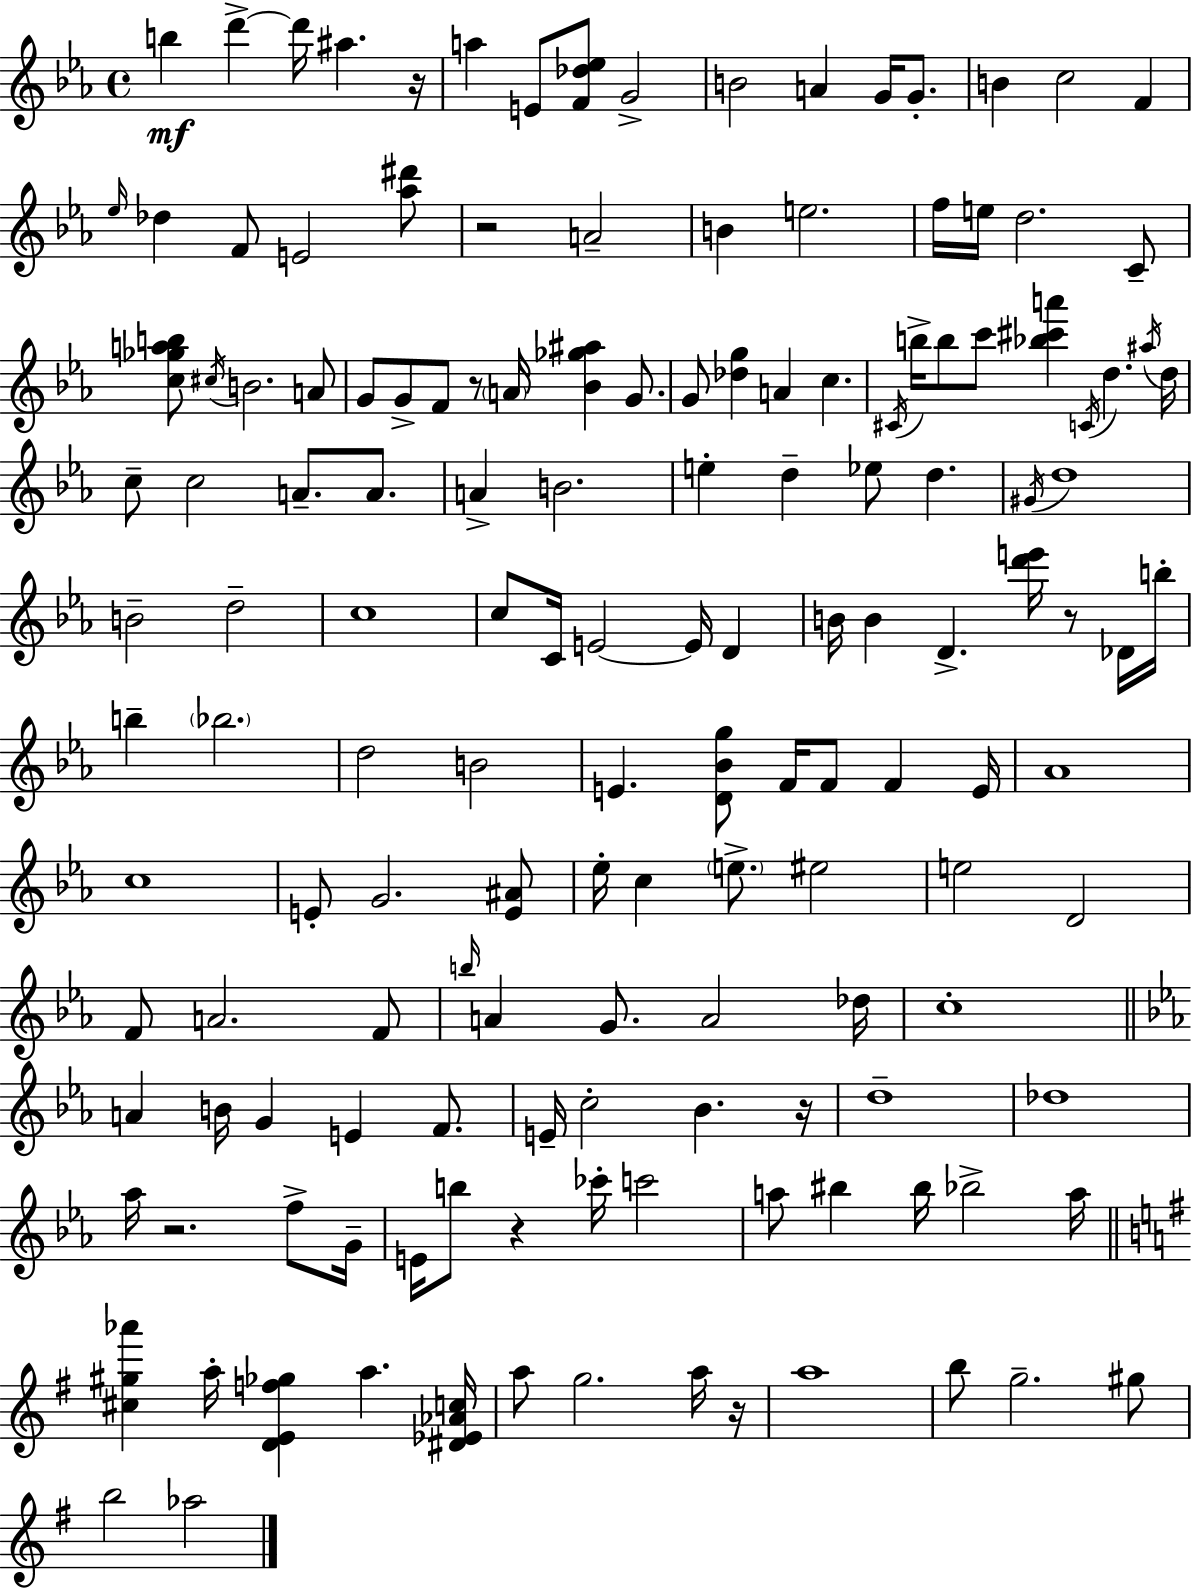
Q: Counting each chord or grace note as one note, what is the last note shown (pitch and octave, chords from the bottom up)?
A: Ab5